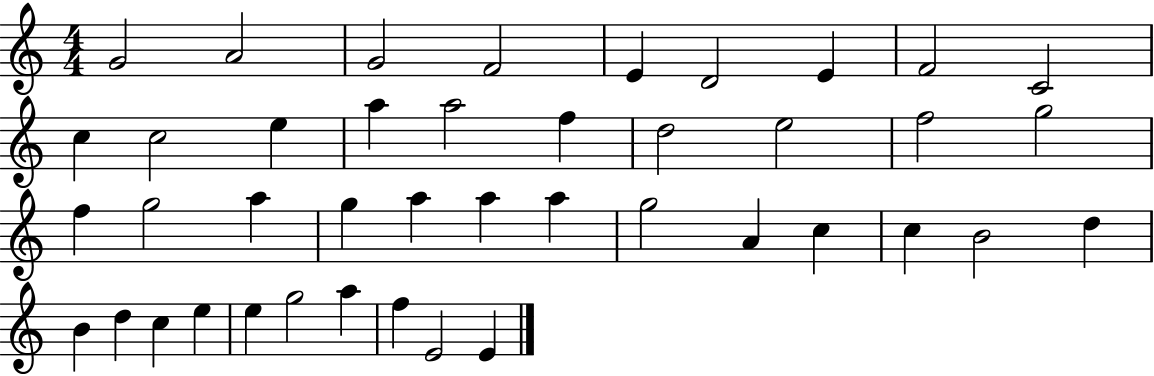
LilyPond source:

{
  \clef treble
  \numericTimeSignature
  \time 4/4
  \key c \major
  g'2 a'2 | g'2 f'2 | e'4 d'2 e'4 | f'2 c'2 | \break c''4 c''2 e''4 | a''4 a''2 f''4 | d''2 e''2 | f''2 g''2 | \break f''4 g''2 a''4 | g''4 a''4 a''4 a''4 | g''2 a'4 c''4 | c''4 b'2 d''4 | \break b'4 d''4 c''4 e''4 | e''4 g''2 a''4 | f''4 e'2 e'4 | \bar "|."
}